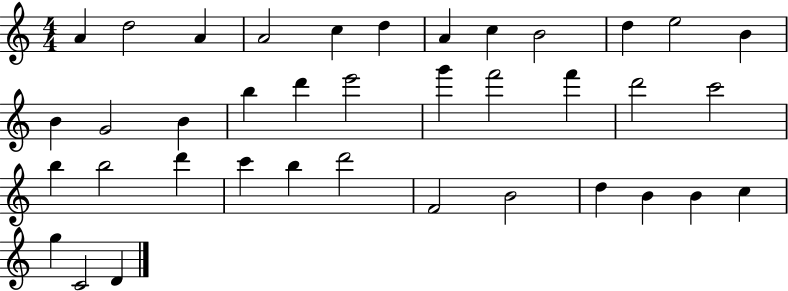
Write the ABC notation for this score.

X:1
T:
M:4/4
L:1/8
K:C
A2 d4 A2 | A4 c2 d2 | A2 c2 B4 | d2 e4 B2 |
B2 G4 B2 | b2 d'2 e'4 | g'2 f'4 f'2 | d'4 c'4 |
b2 b4 d'2 | c'2 b2 d'4 | F4 B4 | d2 B2 B2 c2 |
g2 C4 D2 |]